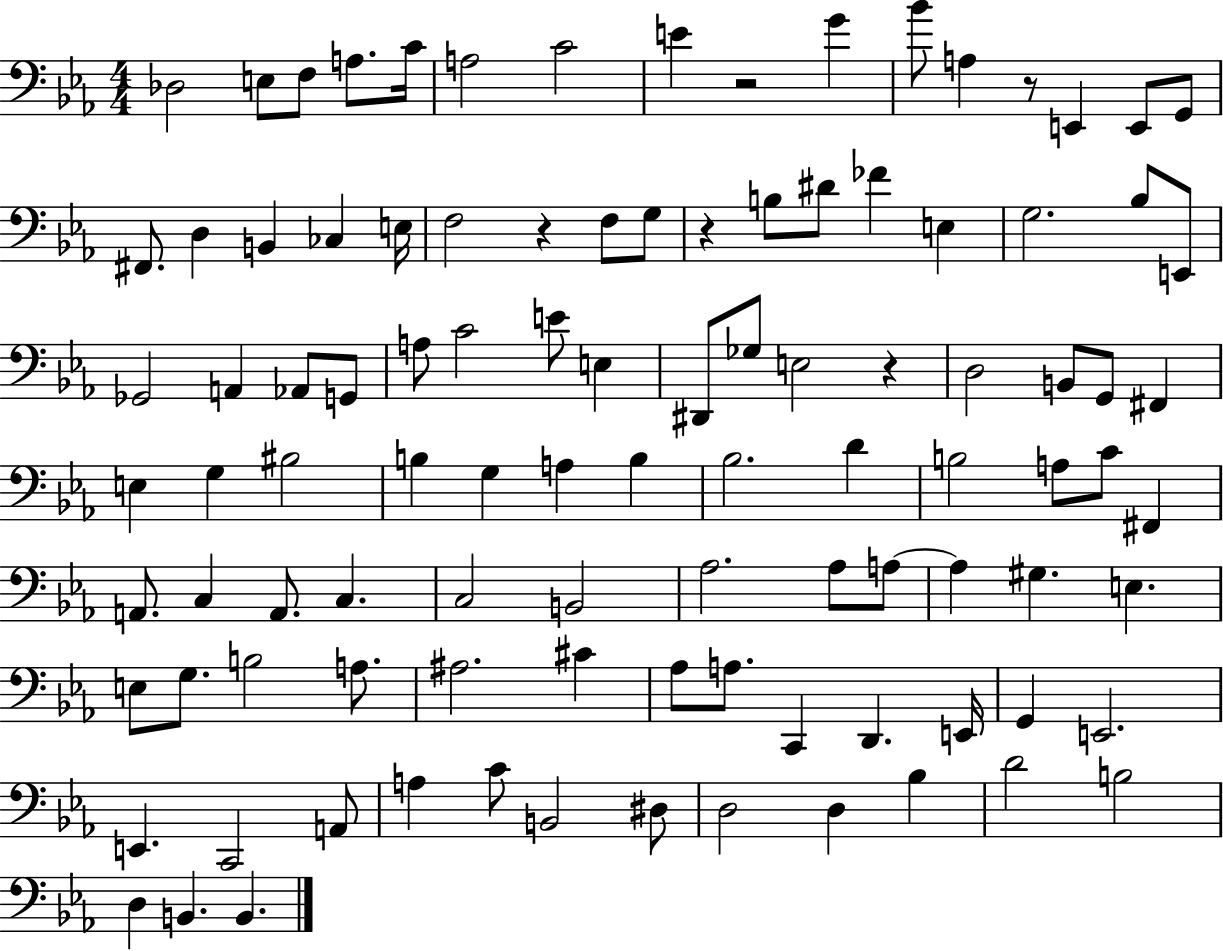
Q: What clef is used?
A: bass